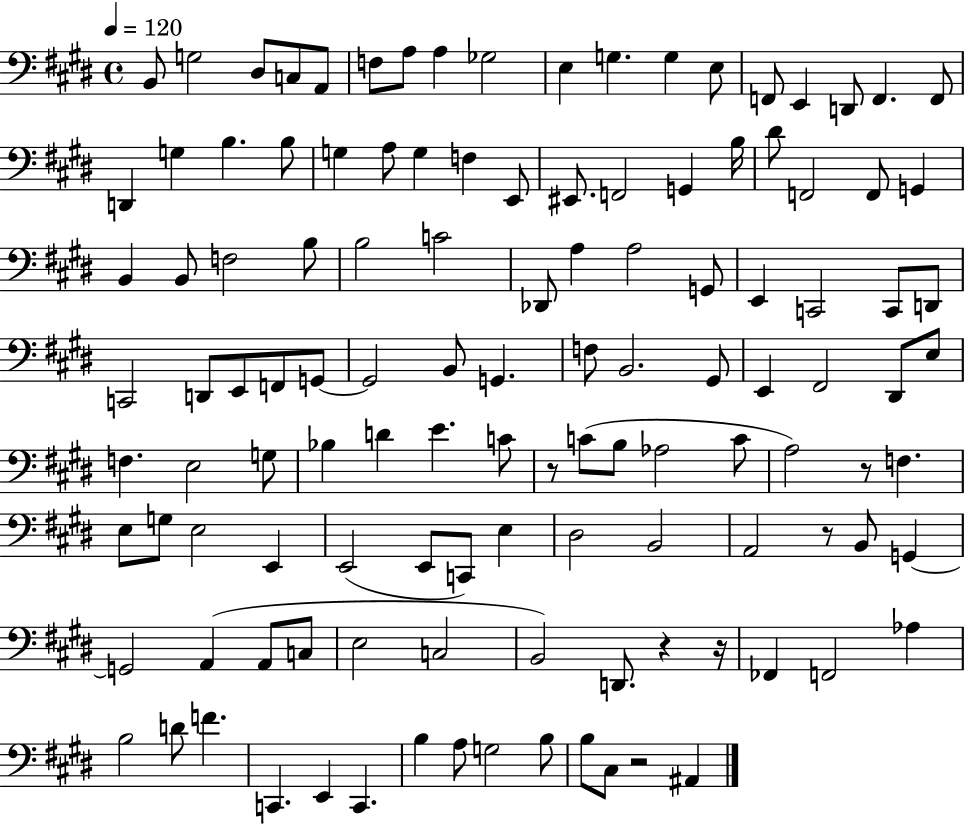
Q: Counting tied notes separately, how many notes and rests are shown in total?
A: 120